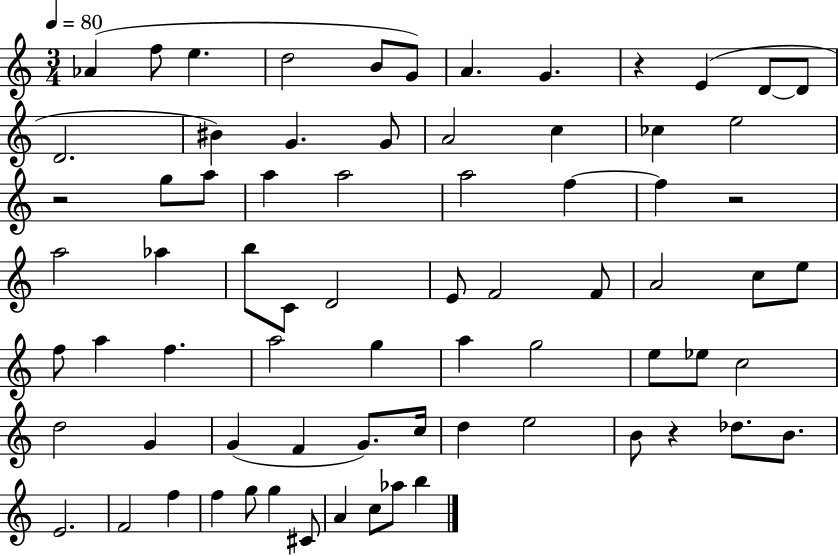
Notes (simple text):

Ab4/q F5/e E5/q. D5/h B4/e G4/e A4/q. G4/q. R/q E4/q D4/e D4/e D4/h. B#4/q G4/q. G4/e A4/h C5/q Cb5/q E5/h R/h G5/e A5/e A5/q A5/h A5/h F5/q F5/q R/h A5/h Ab5/q B5/e C4/e D4/h E4/e F4/h F4/e A4/h C5/e E5/e F5/e A5/q F5/q. A5/h G5/q A5/q G5/h E5/e Eb5/e C5/h D5/h G4/q G4/q F4/q G4/e. C5/s D5/q E5/h B4/e R/q Db5/e. B4/e. E4/h. F4/h F5/q F5/q G5/e G5/q C#4/e A4/q C5/e Ab5/e B5/q